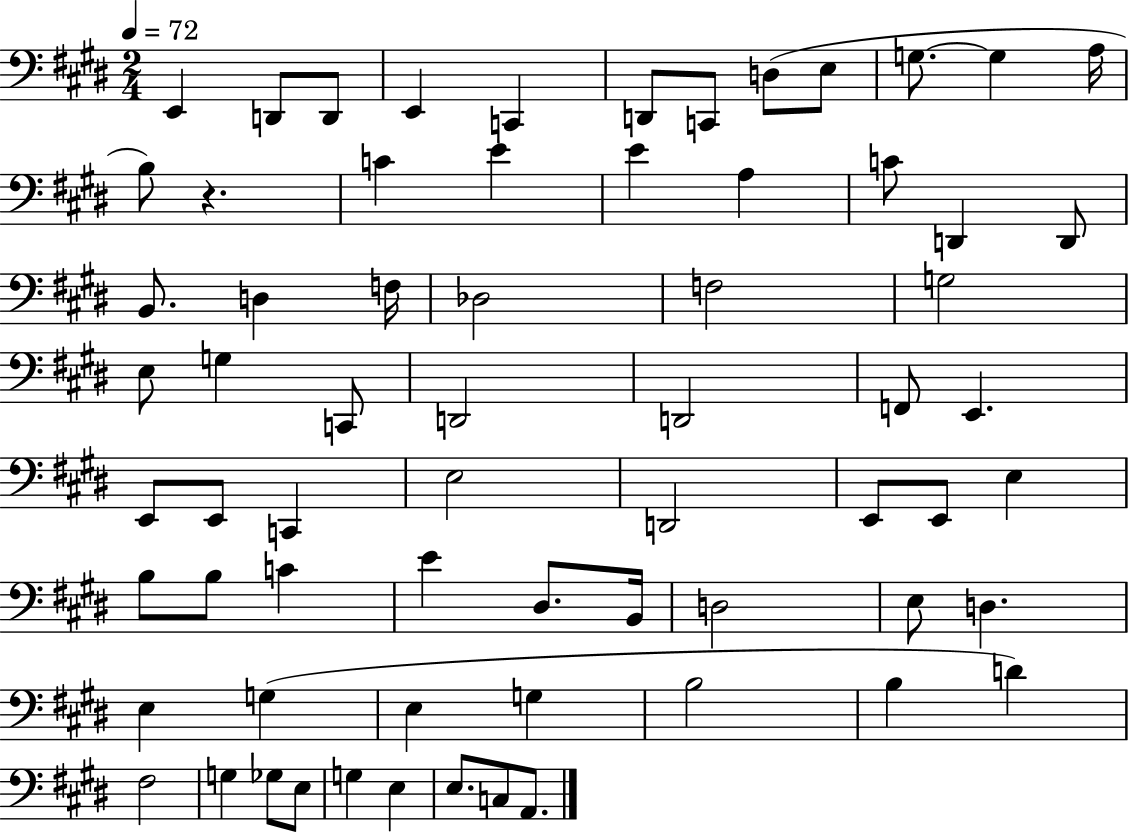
{
  \clef bass
  \numericTimeSignature
  \time 2/4
  \key e \major
  \tempo 4 = 72
  e,4 d,8 d,8 | e,4 c,4 | d,8 c,8 d8( e8 | g8.~ g4 a16 | \break b8) r4. | c'4 e'4 | e'4 a4 | c'8 d,4 d,8 | \break b,8. d4 f16 | des2 | f2 | g2 | \break e8 g4 c,8 | d,2 | d,2 | f,8 e,4. | \break e,8 e,8 c,4 | e2 | d,2 | e,8 e,8 e4 | \break b8 b8 c'4 | e'4 dis8. b,16 | d2 | e8 d4. | \break e4 g4( | e4 g4 | b2 | b4 d'4) | \break fis2 | g4 ges8 e8 | g4 e4 | e8. c8 a,8. | \break \bar "|."
}